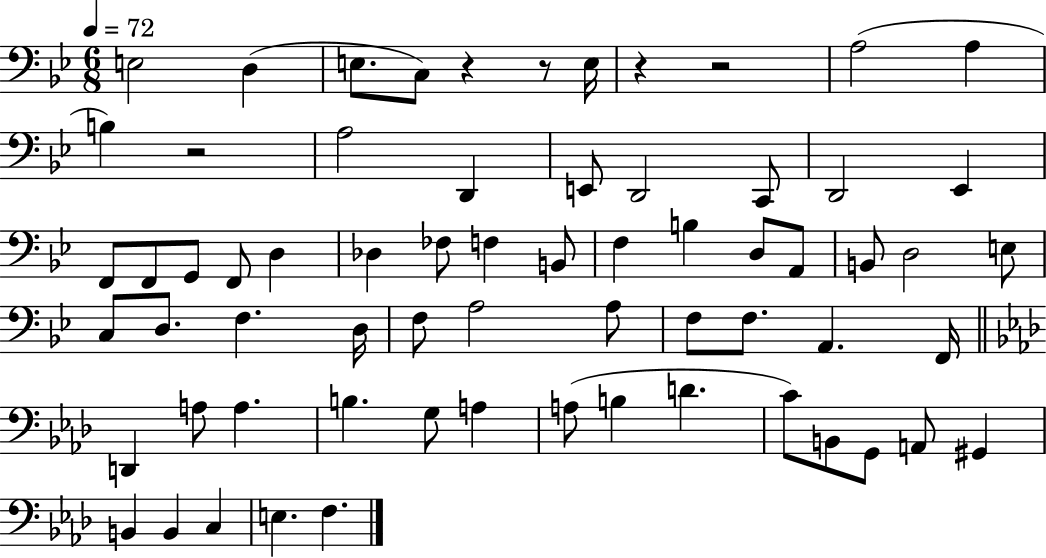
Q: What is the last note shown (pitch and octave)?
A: F3